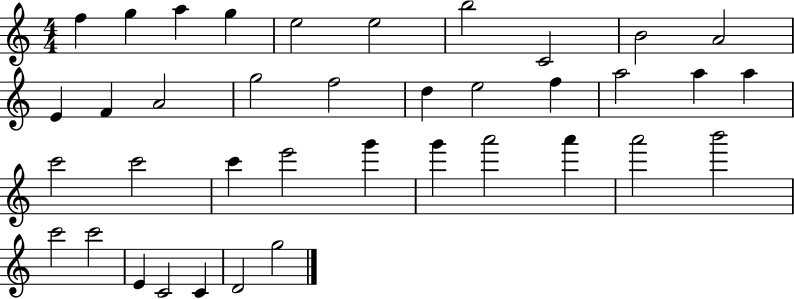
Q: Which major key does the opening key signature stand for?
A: C major